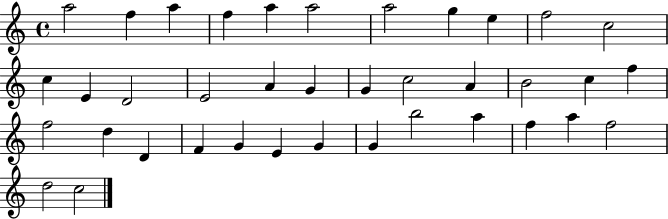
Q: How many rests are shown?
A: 0